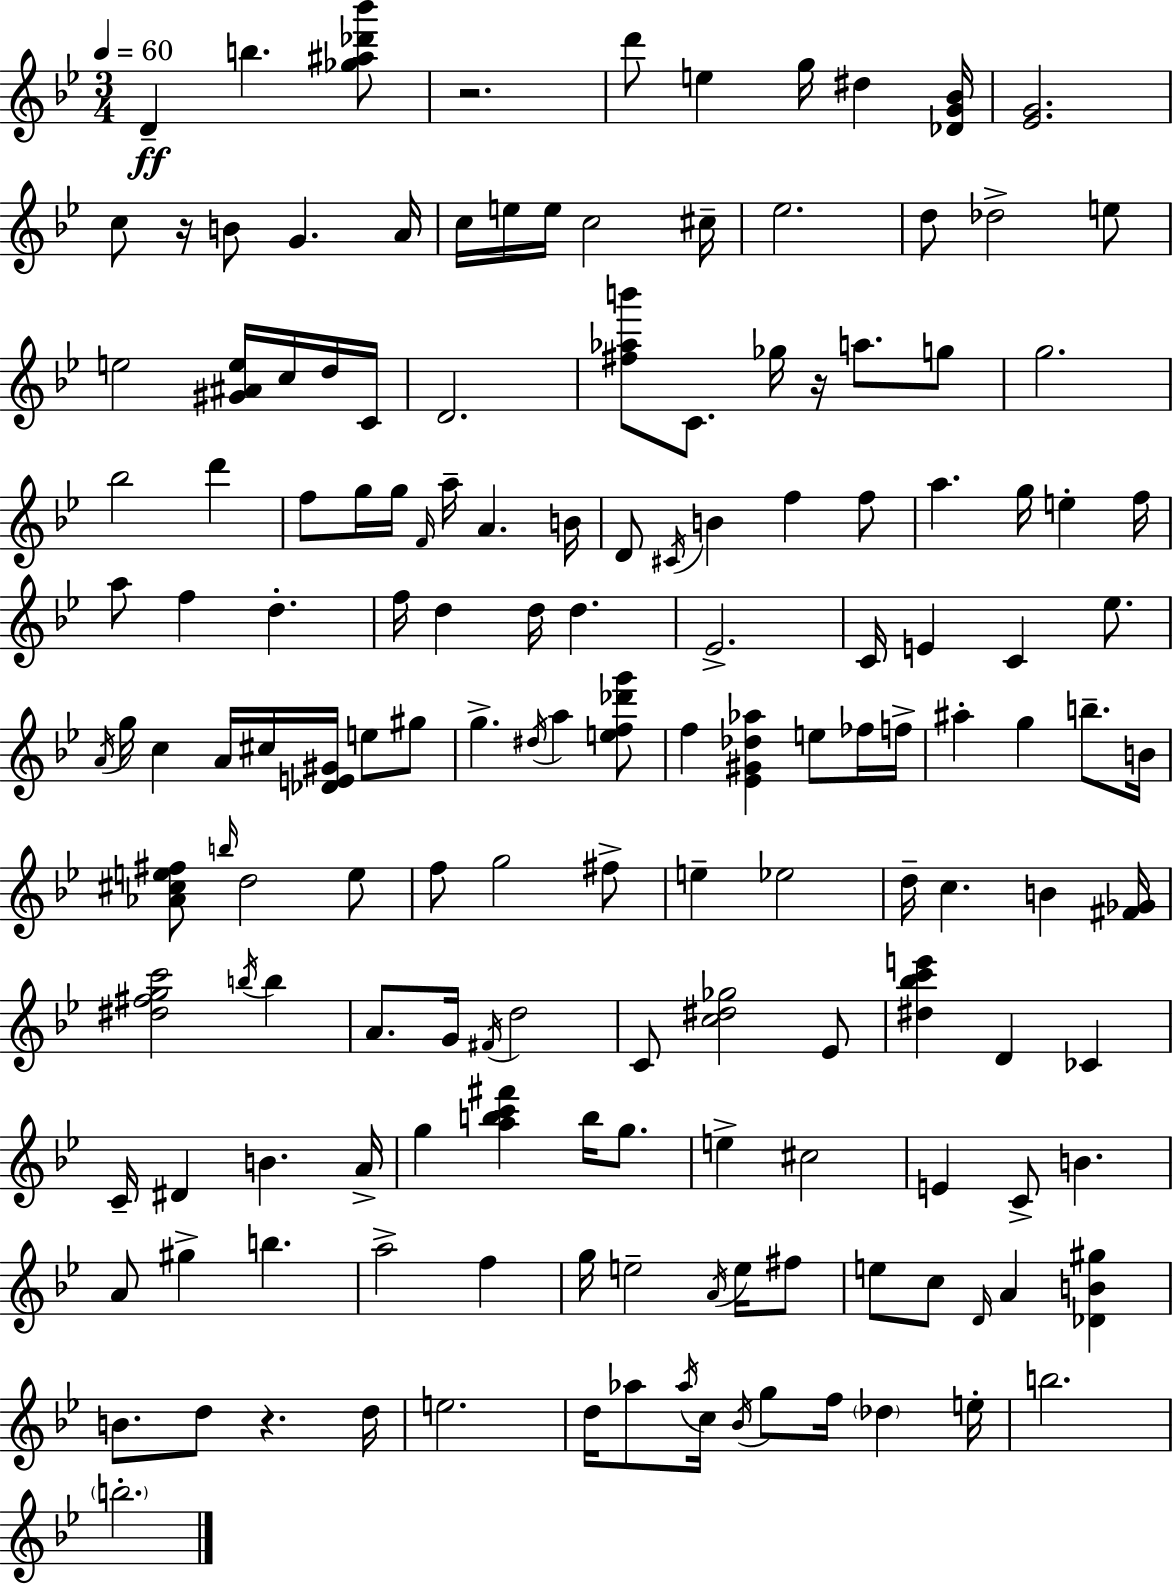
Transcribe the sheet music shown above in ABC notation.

X:1
T:
M:3/4
L:1/8
Q:1/4=60
K:Bb
!ff!!tenuto!D2 =b3 [_g^a_d'_b'] | z6 | d' =e2 g/2 ^d2 [_DGB]/2 | [EG]6 |
c z/2 =B G3 A/2 | c/2 =e/2 =e/2 c4 !tenuto!^c/2 | e6 | d !accent!_d4 =e |
=e4 [^G^A=e]/2 c/2 d/2 C/2 | D6 | [^f_a=b'] C3/2 _g/2 z/2 =a3/2 =g | g6 |
b4 d'2 | f g/2 g/2 {F/2} !tenuto!a/2 A3 =B/2 | D {/^C/2} =B2 f2 f | a3 g/2 .=e2 f/2 |
a f2 .d3 | f/2 d2 d/2 d3 | !accent!E6 | C/2 =E2 C2 _e3/2 |
{/A/2} g/2 c2 A/2 ^c/2 [_D=E^G]/2 =e ^g | !accent!g3 {/^d/2} a2 [=ef_d'g'] | f2 [E^G_d_a]2 =e _f/2 !accent!=f/2 | .^a2 g2 !tenuto!=b3/2 =B/2 |
[_A^c=e^f] {=b/2} d4 =e | f g4 !accent!^f | !tenuto!=e2 _e4 | !tenuto!d/2 c3 =B2 [^F_G]/2 |
[^d^fgc']4 {/=b/2} =b2 | A3/2 G/2 {/^F/2} d4 | C [c^d_g]4 E | [^dbc'=e']2 =D2 _C2 |
!tenuto!C/2 ^D2 =B3 !accent!A/2 | g2 [a=bc'^f']2 =b/2 g3/2 | !accent!=e2 ^c4 | =E2 !accent!C =B3 |
A !accent!^g2 =b3 | !accent!a4 f2 | g/2 !tenuto!=e4 {/A/2} =e/2 ^f | =e c {D/2} A2 [_D=B^g]2 |
=B3/2 d z3 d/2 | =e6 | d/2 _a {/_a/2} c/2 {/B/2} g f/2 _d2 .=e/2 | =b6 |
.=b6 |]